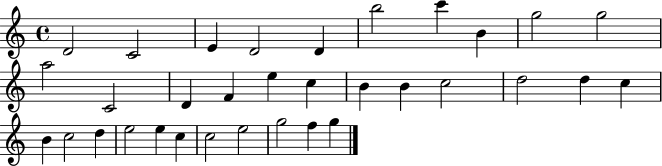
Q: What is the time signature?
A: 4/4